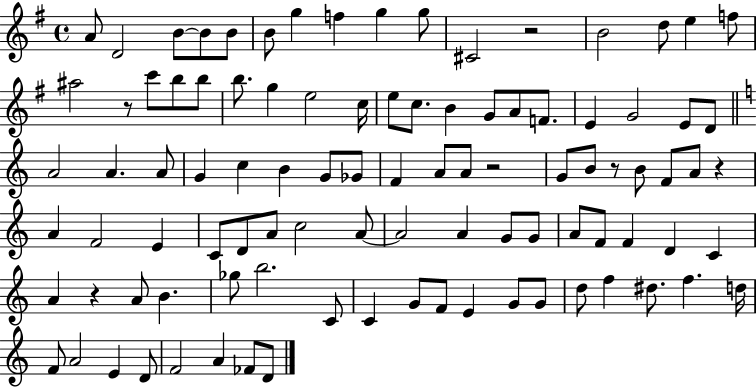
{
  \clef treble
  \time 4/4
  \defaultTimeSignature
  \key g \major
  a'8 d'2 b'8~ b'8 b'8 | b'8 g''4 f''4 g''4 g''8 | cis'2 r2 | b'2 d''8 e''4 f''8 | \break ais''2 r8 c'''8 b''8 b''8 | b''8. g''4 e''2 c''16 | e''8 c''8. b'4 g'8 a'8 f'8. | e'4 g'2 e'8 d'8 | \break \bar "||" \break \key c \major a'2 a'4. a'8 | g'4 c''4 b'4 g'8 ges'8 | f'4 a'8 a'8 r2 | g'8 b'8 r8 b'8 f'8 a'8 r4 | \break a'4 f'2 e'4 | c'8 d'8 a'8 c''2 a'8~ | a'2 a'4 g'8 g'8 | a'8 f'8 f'4 d'4 c'4 | \break a'4 r4 a'8 b'4. | ges''8 b''2. c'8 | c'4 g'8 f'8 e'4 g'8 g'8 | d''8 f''4 dis''8. f''4. d''16 | \break f'8 a'2 e'4 d'8 | f'2 a'4 fes'8 d'8 | \bar "|."
}